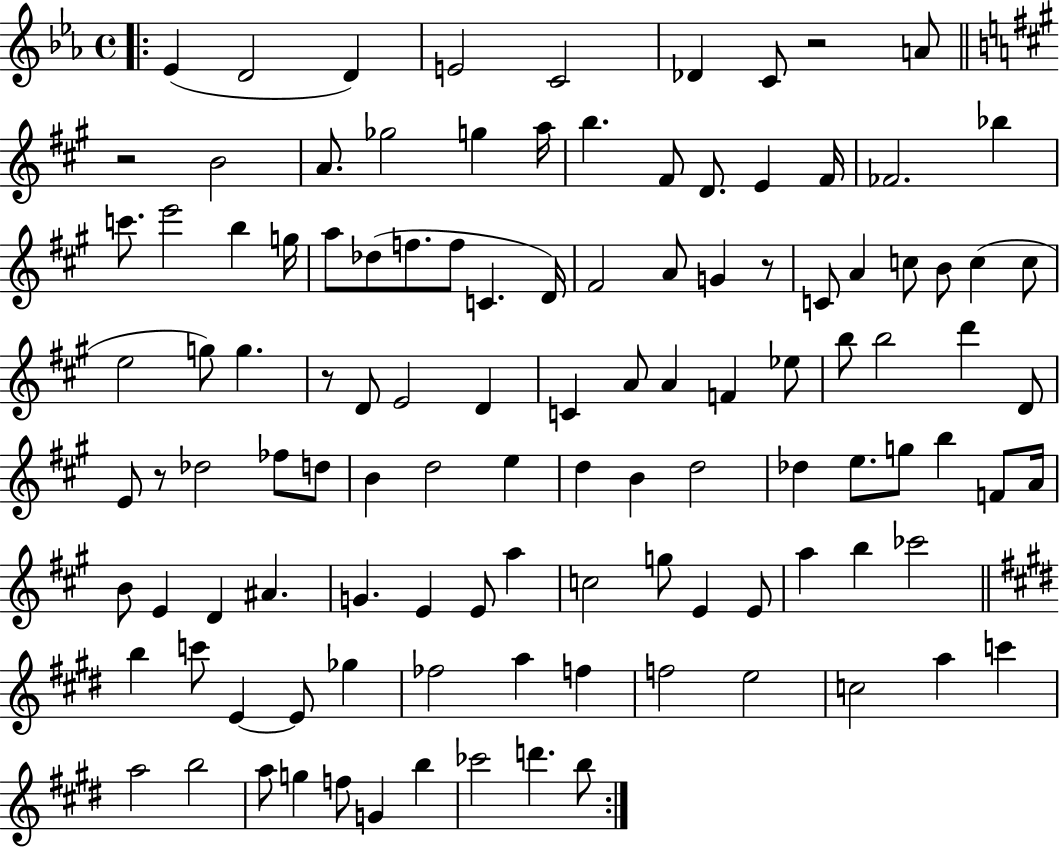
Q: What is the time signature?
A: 4/4